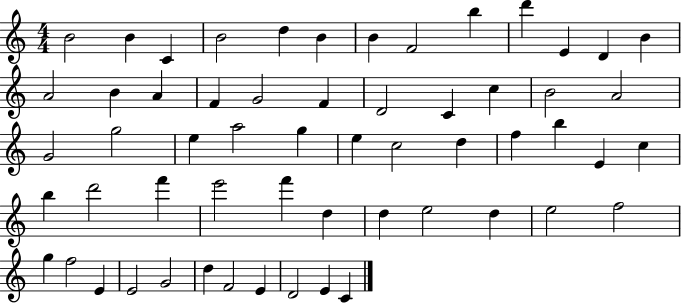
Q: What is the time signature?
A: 4/4